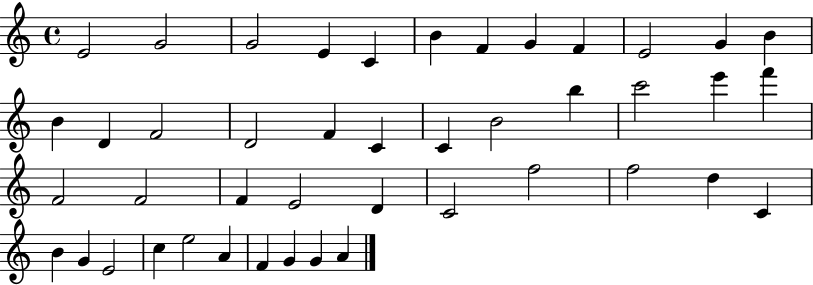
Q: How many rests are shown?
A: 0